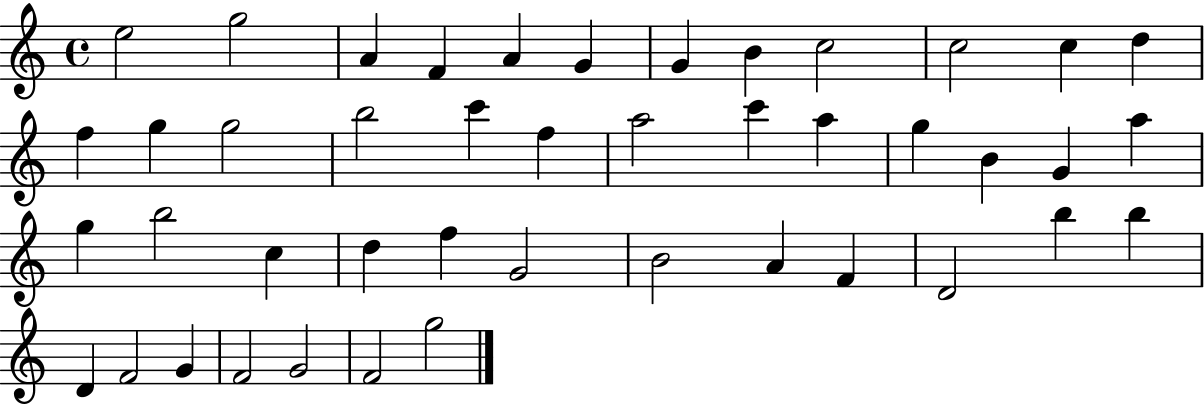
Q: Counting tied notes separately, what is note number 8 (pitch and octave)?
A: B4